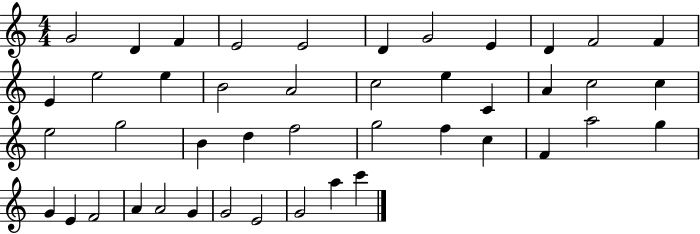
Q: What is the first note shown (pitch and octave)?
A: G4